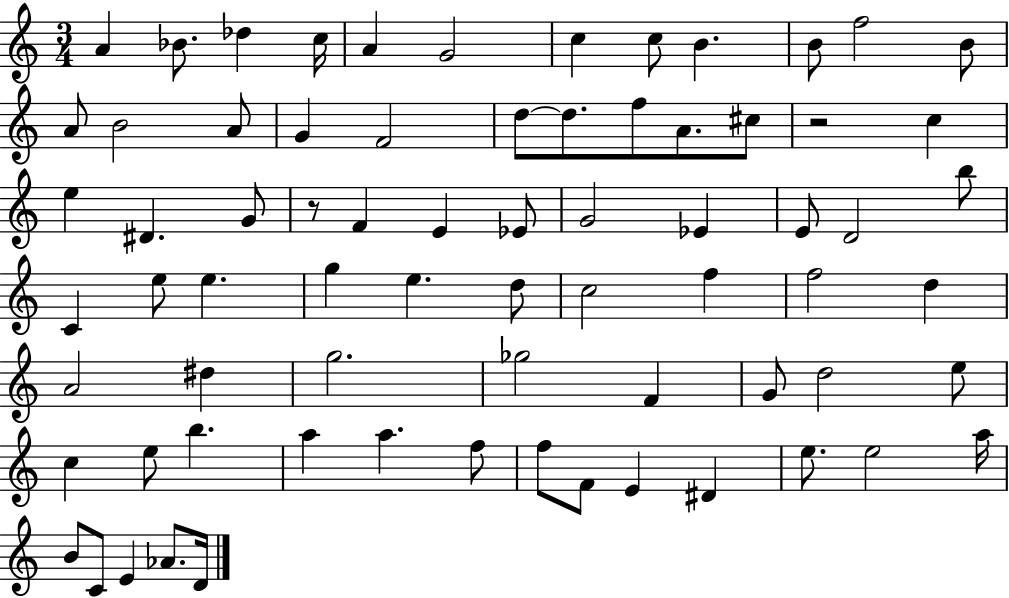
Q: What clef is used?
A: treble